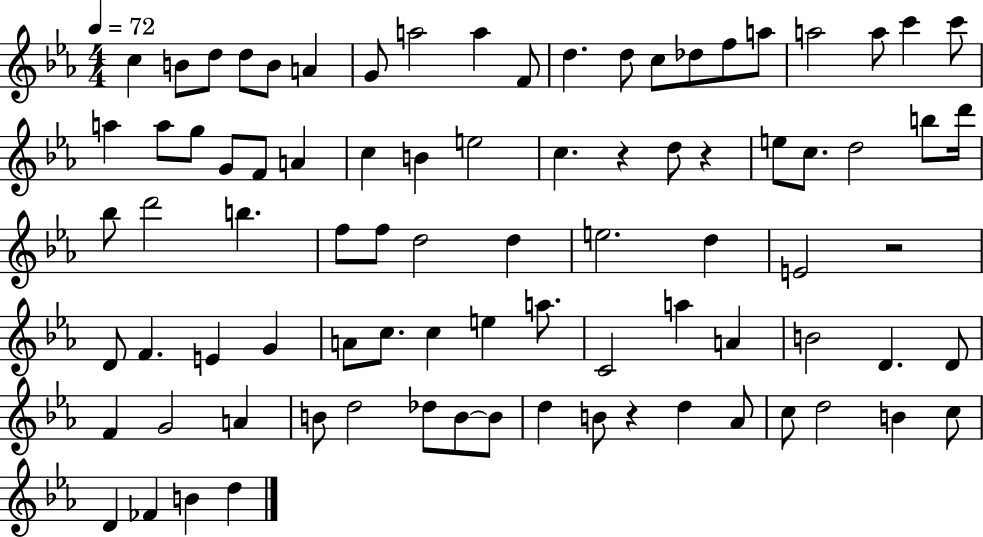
X:1
T:
M:4/4
L:1/8
Q:1/4=72
K:Eb
c2 =B d d =B =A2 | G =a4 =a2 F | d3 d c _d f =a | =a4 =a c'2 c' |
=a2 =a g G F =A2 | c2 =B2 =e4 | c3 z2 d z2 | =e c3/2 d4 =b d'/2 |
b d'4 =b3 | f f d4 d2 | =e6 d2 | =E4 z4 |
D F3 =E2 G2 | =A c3/2 c2 =e2 =a3/2 | C4 =a2 =A2 | =B4 D3 D |
F2 G4 =A2 | =B d4 _d =B- =B | d2 =B z2 d2 A | c d4 =B2 c |
D2 _F2 =B2 d2 |]